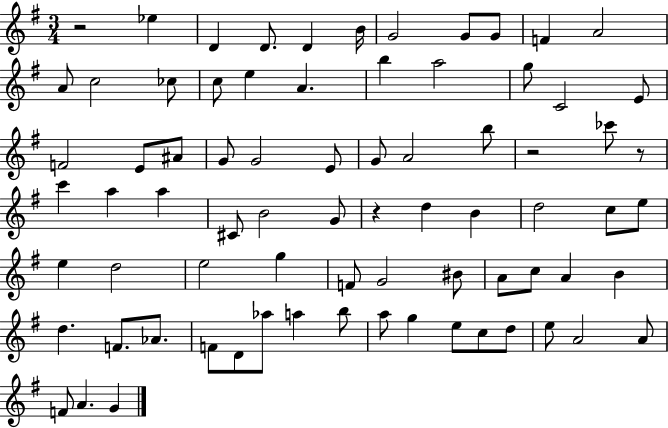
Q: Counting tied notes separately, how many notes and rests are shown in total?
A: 76